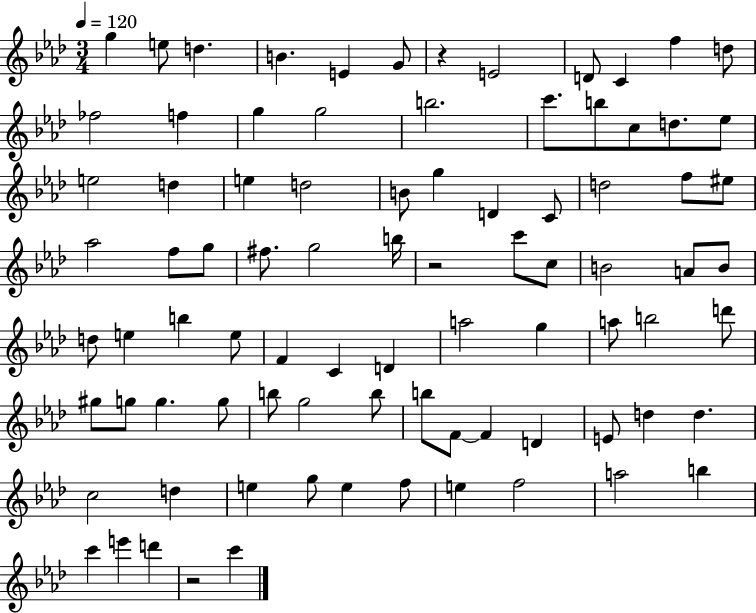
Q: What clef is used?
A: treble